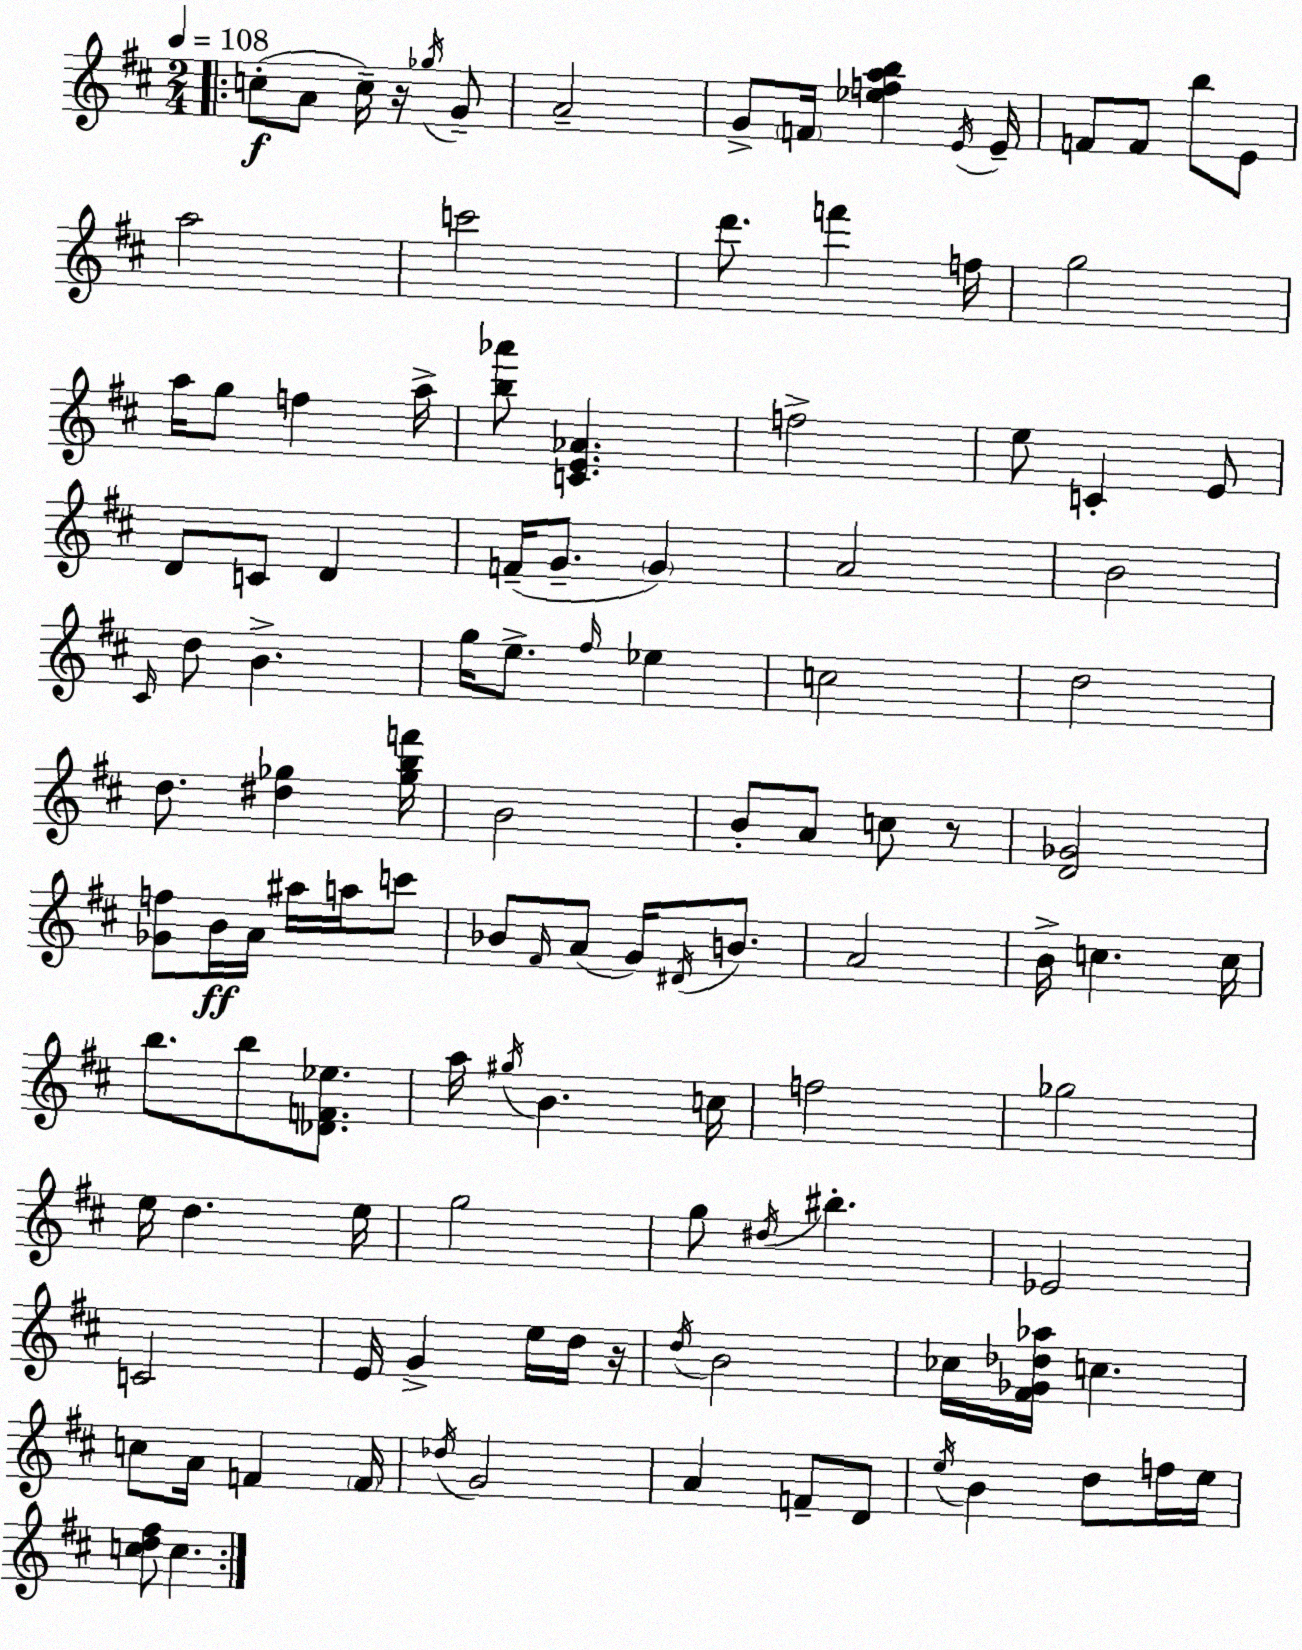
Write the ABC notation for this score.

X:1
T:
M:2/4
L:1/8
Q:1/4=108
K:D
|: (!f!.=c A !tenuto!=c/2) z/2 {/_g/2} !tenuto!=G | !tenuto!A4 | !accent!G =F/2 [_e=fab]2 {/=E/2} !tenuto!=E/2 | =F =F b E |
a4 | =c'4 | d'3/2 =f'2 =f/2 | g4 |
a/2 g =f2 !accent!a/2 | [b_a'] [=CE_A]3 | !accent!=f4 | e .=C2 E |
D =C D2 | (!tenuto!=F/2 !tenuto!G3/2 G2) | A4 | B4 |
{C/2} d !accent!B3 | g/2 !accent!e3/2 {f/2} _e2 | =c4 | d4 |
d3/2 [^d_g]2 [_gb=f']/2 | B4 | .B A =c z | [D_G]4 |
[_G=f] !ff!B/2 A/2 ^a/2 =a/2 =c' | _B {F/2} (A G/2) {/^D/2} =B3/2 | A4 | !accent!B/2 =c3 =c/2 |
b3/2 b [_D=F_e]3/2 | a/2 {/^g/2} B3 =c/2 | =f4 | _g4 |
e/2 d3 e/2 | g4 | g {/^d/2} .^b3 | _E4 |
=C4 | E/2 !accent!G2 e/2 d/2 z/2 | {/d/2} B4 | _c/2 [F_G_d_a]/2 =c3 |
=c A/2 =F2 =F/2 | {/_d/2} G4 | A2 !tenuto!=F D | {/e/2} B2 d =f/2 e/2 |
[=cdf] =c3 :|